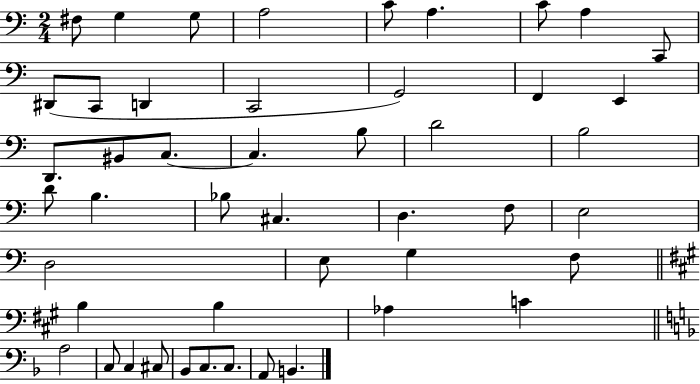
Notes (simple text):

F#3/e G3/q G3/e A3/h C4/e A3/q. C4/e A3/q C2/e D#2/e C2/e D2/q C2/h G2/h F2/q E2/q D2/e. B#2/e C3/e. C3/q. B3/e D4/h B3/h D4/e B3/q. Bb3/e C#3/q. D3/q. F3/e E3/h D3/h E3/e G3/q F3/e B3/q B3/q Ab3/q C4/q A3/h C3/e C3/q C#3/e Bb2/e C3/e. C3/e. A2/e B2/q.